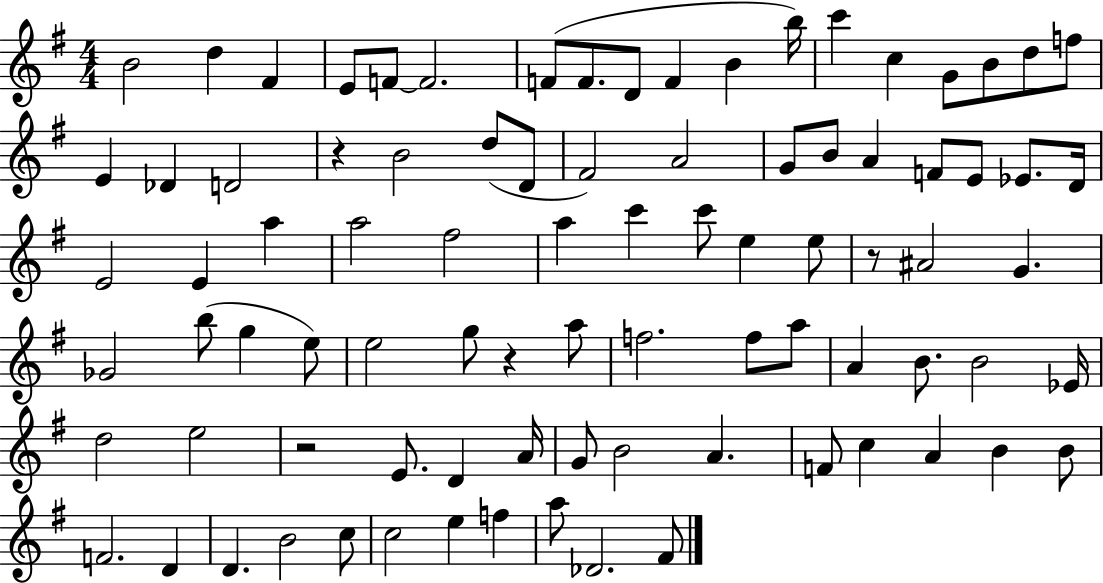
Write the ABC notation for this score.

X:1
T:
M:4/4
L:1/8
K:G
B4 d2 F2 | E =F- =F6 | (=F =F3/2 D =F2 B2 b/2) | c'2 c2 G B d =f |
E2 _D2 =D4 | z2 B4 (d D | F4) A4 | G B A2 =F E _E3/2 D/2 |
E4 E2 a2 | a4 f4 | a2 c'2 c' e2 e | z ^A4 G3 |
_G4 (b =g2 e) | e4 g z2 a | =f6 =f a | A2 B3/2 B4 _E/2 |
d4 e4 | z4 E3/2 D2 A/2 | G B4 A3 | =F c2 A2 B2 B |
=F6 D2 | D3 B4 c | c4 e2 =f2 | a _D6 F |]